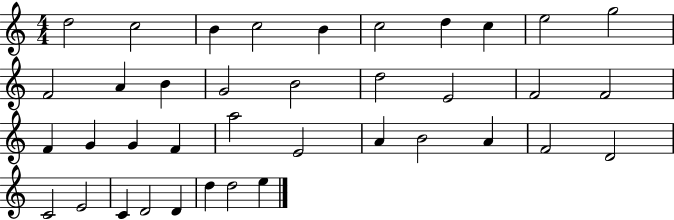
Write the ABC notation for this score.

X:1
T:
M:4/4
L:1/8
K:C
d4 c4 | B2 c4 B2 | c4 d2 c2 | e4 g4 |
F4 A2 B2 | G4 B4 | d4 E4 | F4 F4 |
F2 G2 G2 F2 | a4 E4 | A2 B4 A2 | F4 D4 |
C4 E4 | C2 D4 D2 | d2 d4 e2 |]